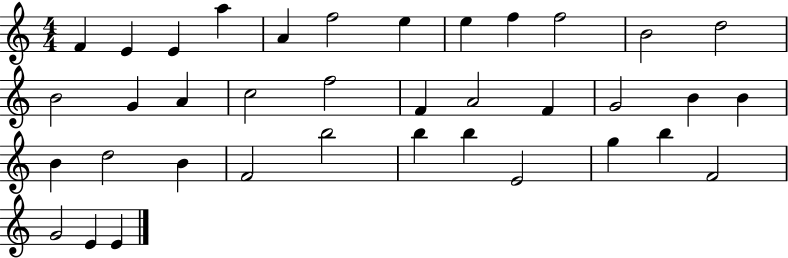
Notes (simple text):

F4/q E4/q E4/q A5/q A4/q F5/h E5/q E5/q F5/q F5/h B4/h D5/h B4/h G4/q A4/q C5/h F5/h F4/q A4/h F4/q G4/h B4/q B4/q B4/q D5/h B4/q F4/h B5/h B5/q B5/q E4/h G5/q B5/q F4/h G4/h E4/q E4/q